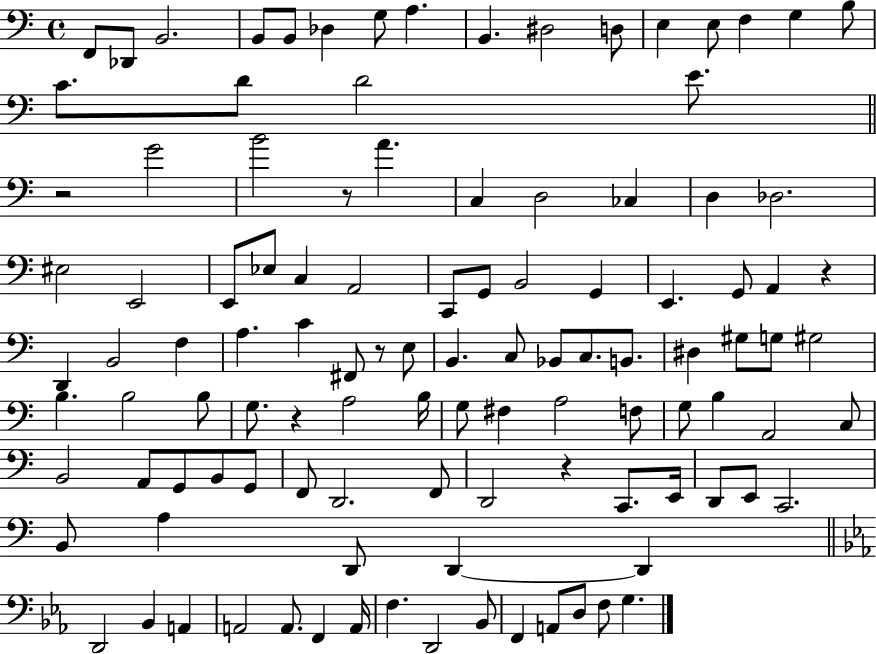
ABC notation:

X:1
T:
M:C
L:1/8
K:C clef=bass
F,, _D,, B,,6 | B,, B,, _D,2 G, A,3 | B,,3 ^D,4 =D, | E,2 E, F,2 G,2 B, |
C3/2 D D4 E3/2 ||
K:Am clef=bass
z4 G4 | B4 z A3 | C,2 D,4 _C,2 | D,2 _D,6 |
^E,4 =E,,4 | E,, _E, C,2 A,,4 | C,, G,, B,,4 G,,2 | E,,3 G,, A,,2 z2 |
D,,2 B,,4 F,2 | A,3 C2 ^F,, z E, | B,,3 C, _B,, C,3/2 =B,,3/2 | ^D,2 ^G, =G, ^G,4 |
B,3 B,4 B, | G,3/2 z2 A,4 B,/2 | G, ^F,2 A,4 =F, | G, B,2 A,,4 C, |
B,,4 A,, G,, B,, G,, | F,, D,,6 F,, | D,,4 z2 C,,3/2 E,,/2 | D,, E,, C,,6 |
B,, A,2 D,, D,,2- D,,2 ||
K:Eb clef=bass
D,,4 B,,2 =A,,2 | =A,,4 =A,,3/2 F,,2 =A,,/2 | F,3 D,,4 B,, | F,,2 =A,, D, F, G,3 |]